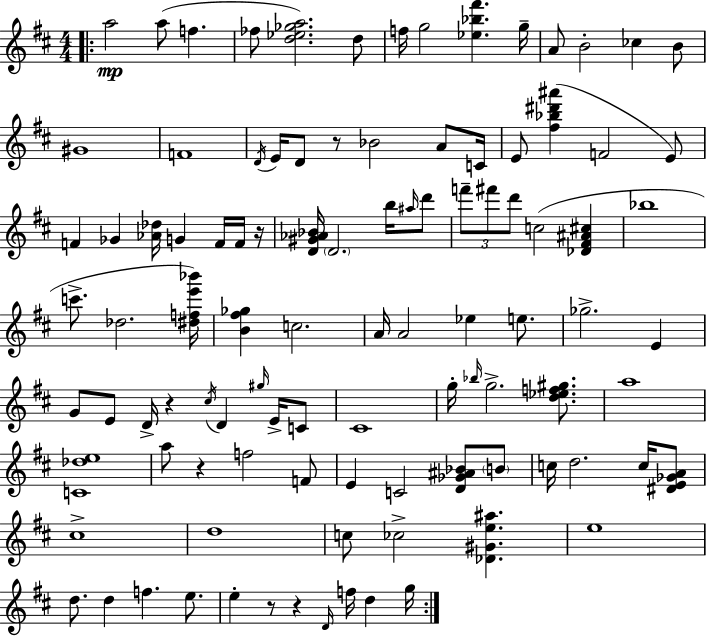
{
  \clef treble
  \numericTimeSignature
  \time 4/4
  \key d \major
  \repeat volta 2 { \bar ".|:" a''2\mp a''8( f''4. | fes''8 <d'' ees'' ges'' a''>2.) d''8 | f''16 g''2 <ees'' bes'' fis'''>4. g''16-- | a'8 b'2-. ces''4 b'8 | \break gis'1 | f'1 | \acciaccatura { d'16 } e'16 d'8 r8 bes'2 a'8 c'16 | e'8 <fis'' bes'' dis''' ais'''>4( f'2 e'8) | \break f'4 ges'4 <aes' des''>16 g'4 f'16 f'16 r16 | <d' gis' aes' bes'>16 \parenthesize d'2. b''16 \grace { ais''16 } d'''8 | \tuplet 3/2 { f'''8-- fis'''8 d'''8 } c''2( <des' fis' ais' cis''>4 | bes''1 | \break c'''8.-> des''2. <dis'' f'' e''' bes'''>16) | <b' fis'' ges''>4 c''2. | a'16 a'2 ees''4 e''8. | ges''2.-> e'4 | \break g'8 e'8 d'16-> r4 \acciaccatura { cis''16 } d'4 \grace { gis''16 } e'16-> c'8 | cis'1 | g''16-. \grace { bes''16 } g''2.-> <d'' ees'' f'' gis''>8. | a''1 | \break <c' des'' e''>1 | a''8 r4 f''2 f'8 | e'4 c'2 <d' ges' ais' bes'>8 \parenthesize b'8 | c''16 d''2. c''16 <dis' e' ges' a'>8 | \break cis''1-> | d''1 | c''8 ces''2-> <des' gis' e'' ais''>4. | e''1 | \break d''8. d''4 f''4. e''8. | e''4-. r8 r4 \grace { d'16 } f''16 d''4 g''16 | }
}